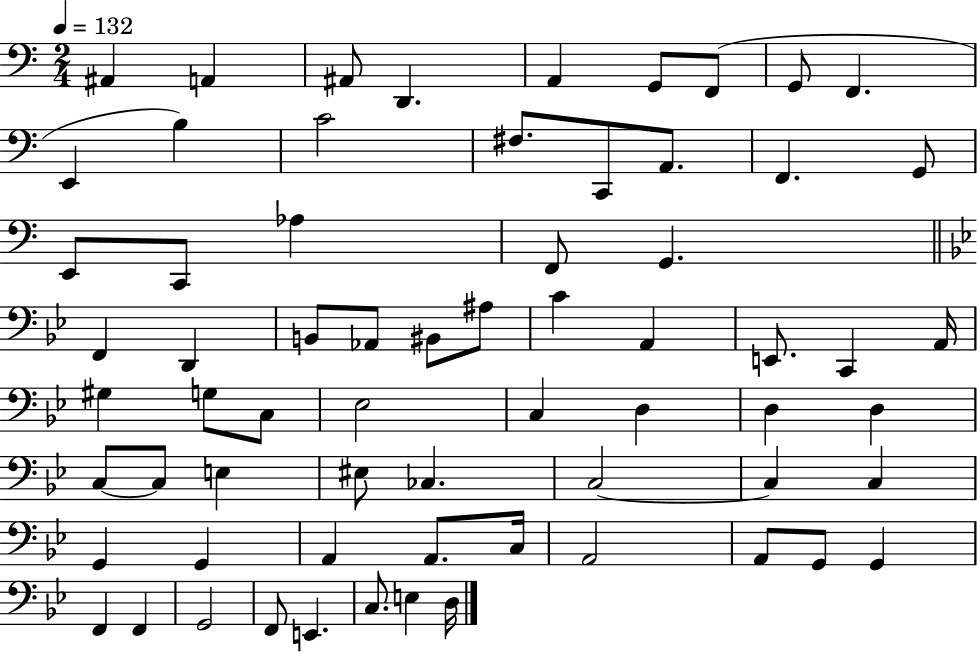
X:1
T:
M:2/4
L:1/8
Q:1/4=132
K:C clef=bass
^A,,2 =A,,2 | ^A,, D,,3 | A,,2 G,, (F,, | G,, F,,3 |
E,,2 B,2) | C4 | ^F,3/2 C,, A,,3/2 | F,,3 G,, |
E,, C,, _A,2 | F,, G,,3 ||
K:Gm clef=bass
F,,2 D,,2 | =B,, _A,, ^B,, ^A, | C2 A,,2 | =E,,3/2 C,,2 A,,/2 |
^G,2 =G, C, | E,4 | C,2 D,2 | D,2 D,2 |
C,- C, =E,2 | ^E, _C,3 | C,4- | C,2 C,2 |
G,,2 G,,2 | A,,2 A,,3/2 C,/2 | A,,4 | A,, G,, G,,2 |
F,,2 F,,2 | G,,4 | F,, =E,,3 | C,3/2 =E,2 D,/2 |]